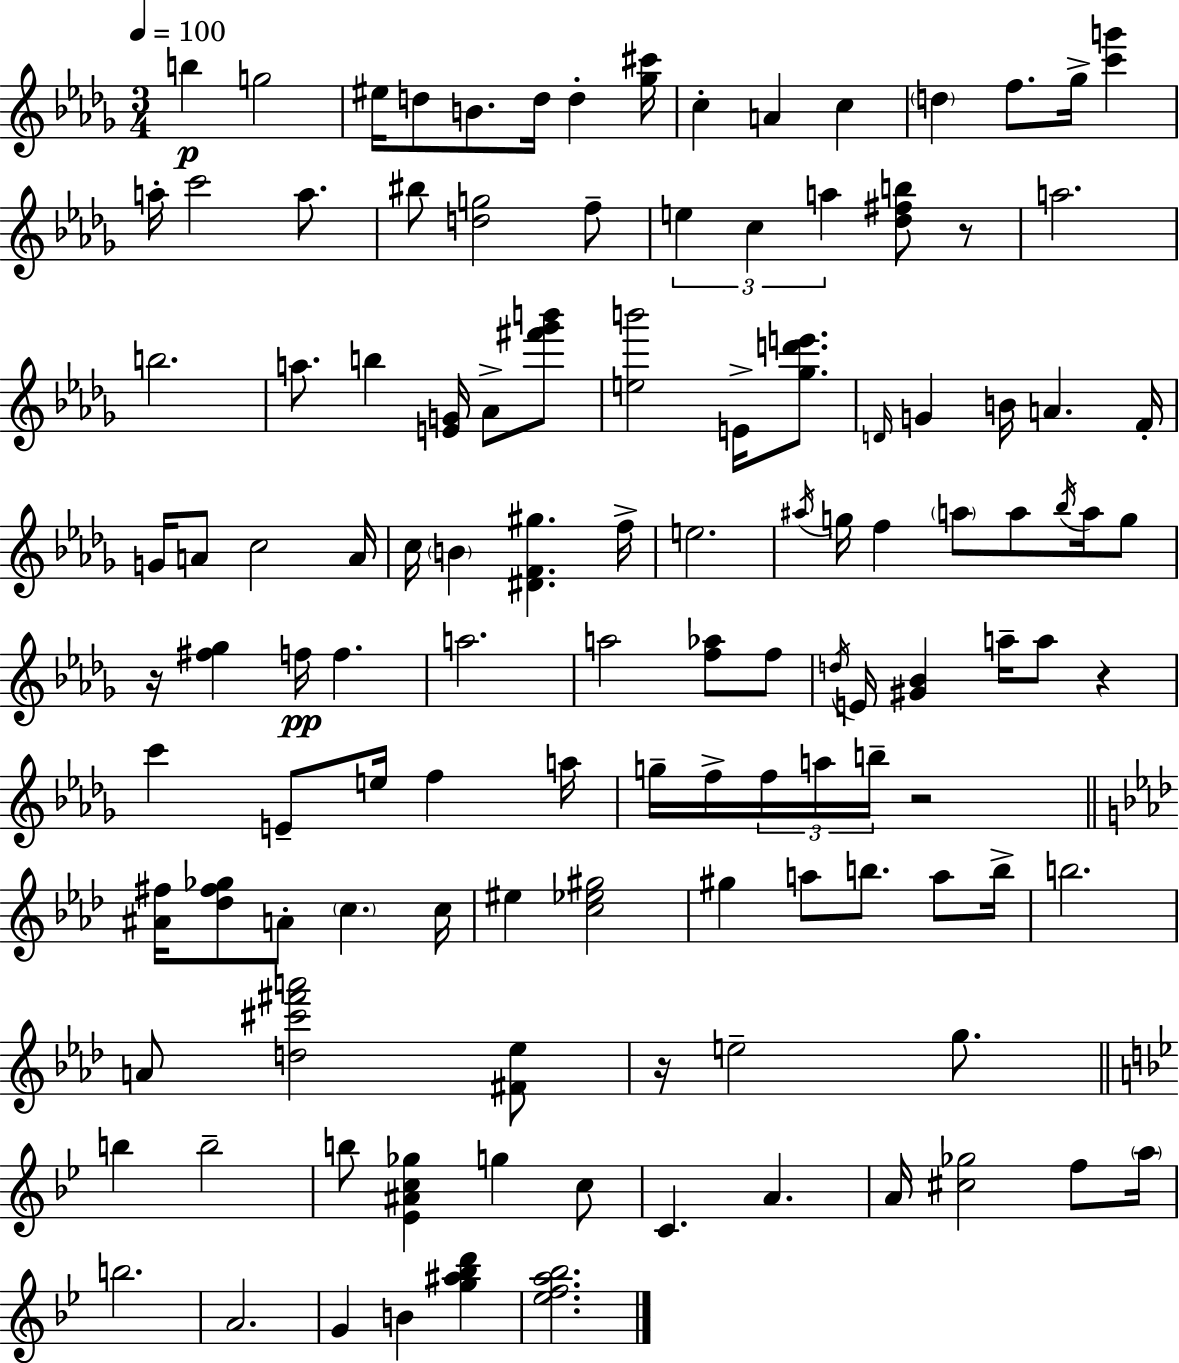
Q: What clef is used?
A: treble